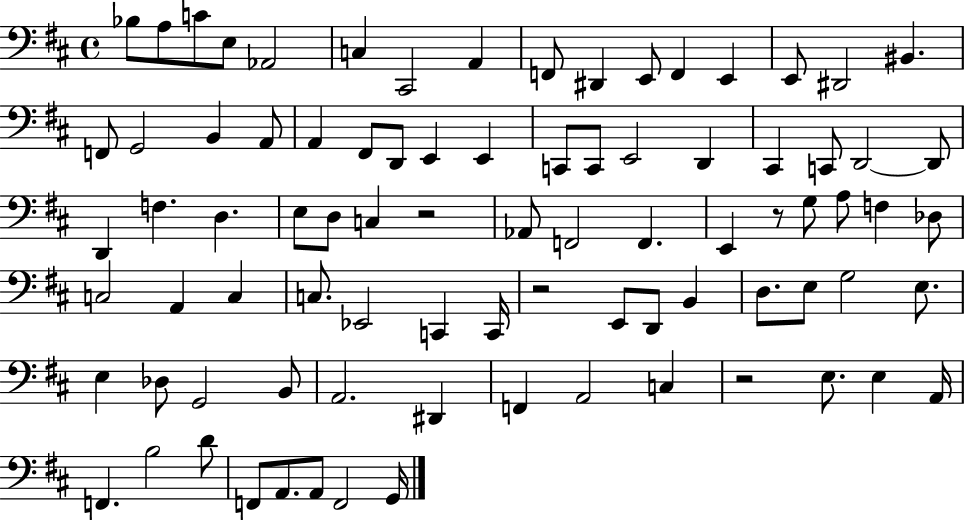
{
  \clef bass
  \time 4/4
  \defaultTimeSignature
  \key d \major
  bes8 a8 c'8 e8 aes,2 | c4 cis,2 a,4 | f,8 dis,4 e,8 f,4 e,4 | e,8 dis,2 bis,4. | \break f,8 g,2 b,4 a,8 | a,4 fis,8 d,8 e,4 e,4 | c,8 c,8 e,2 d,4 | cis,4 c,8 d,2~ d,8 | \break d,4 f4. d4. | e8 d8 c4 r2 | aes,8 f,2 f,4. | e,4 r8 g8 a8 f4 des8 | \break c2 a,4 c4 | c8. ees,2 c,4 c,16 | r2 e,8 d,8 b,4 | d8. e8 g2 e8. | \break e4 des8 g,2 b,8 | a,2. dis,4 | f,4 a,2 c4 | r2 e8. e4 a,16 | \break f,4. b2 d'8 | f,8 a,8. a,8 f,2 g,16 | \bar "|."
}